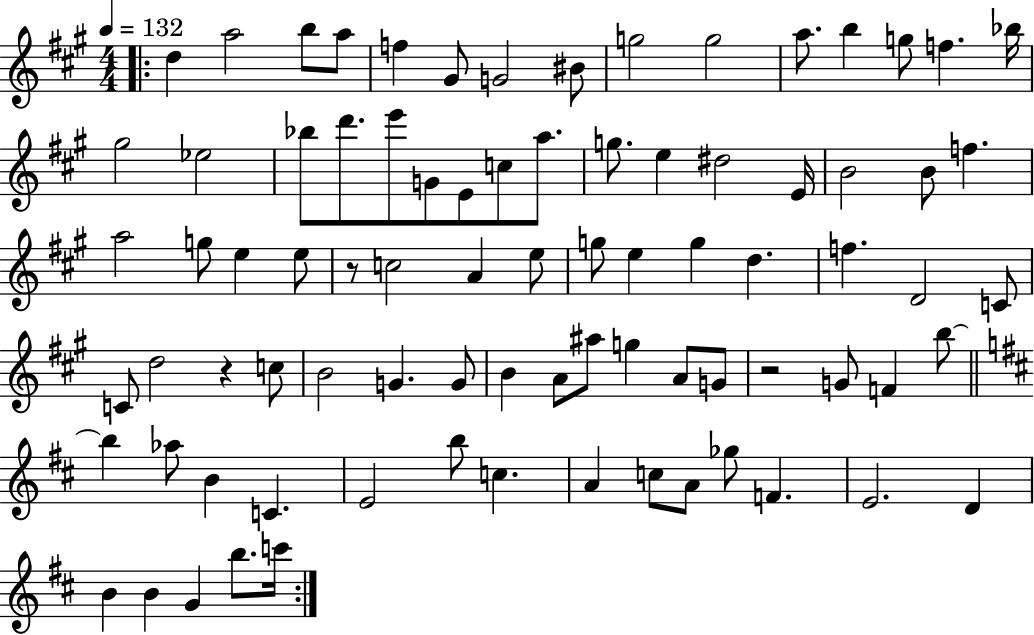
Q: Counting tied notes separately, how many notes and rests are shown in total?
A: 82